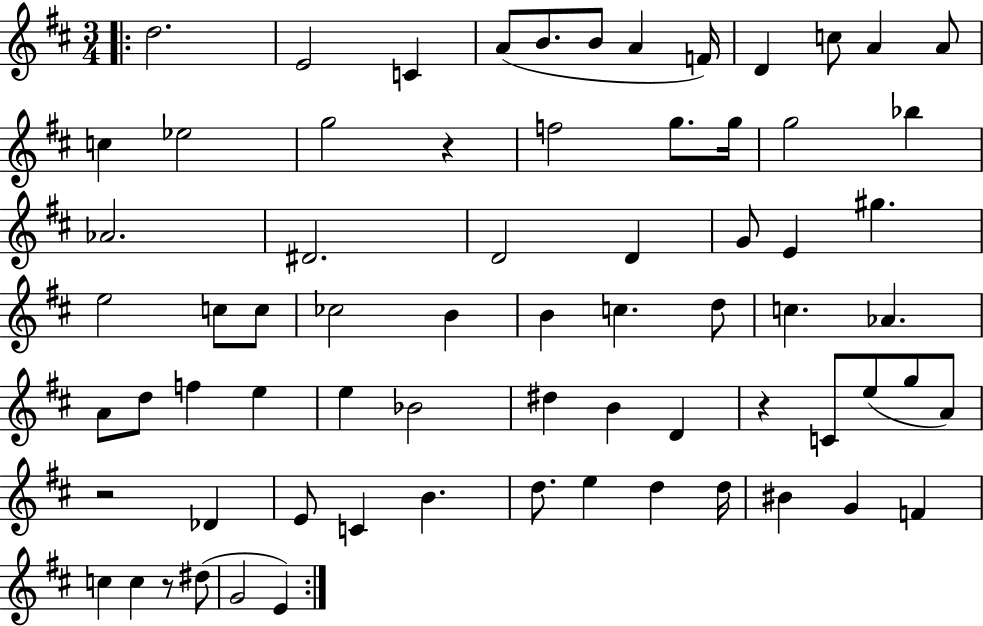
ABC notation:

X:1
T:
M:3/4
L:1/8
K:D
|: d6 | E4 =C2 | (A B3/2 B A2 =F/2) | D2 =c A2 A |
=c2 _e4 | g4 z2 | =f4 g3/2 g/2 | g4 _b2 |
_A6 | ^D6 | D4 D2 | G E2 ^g3 |
e4 =c =c | _c4 B2 | B2 =c3 d | =c3 _A3 |
A d =f2 e2 | e2 _B4 | ^d2 B2 =D2 | z2 =C (e g A) |
z4 _D2 | E =C2 B3 | d3/2 e2 d2 d/2 | ^B2 G2 =F2 |
=c2 =c2 z (^d | G4 E2) :|